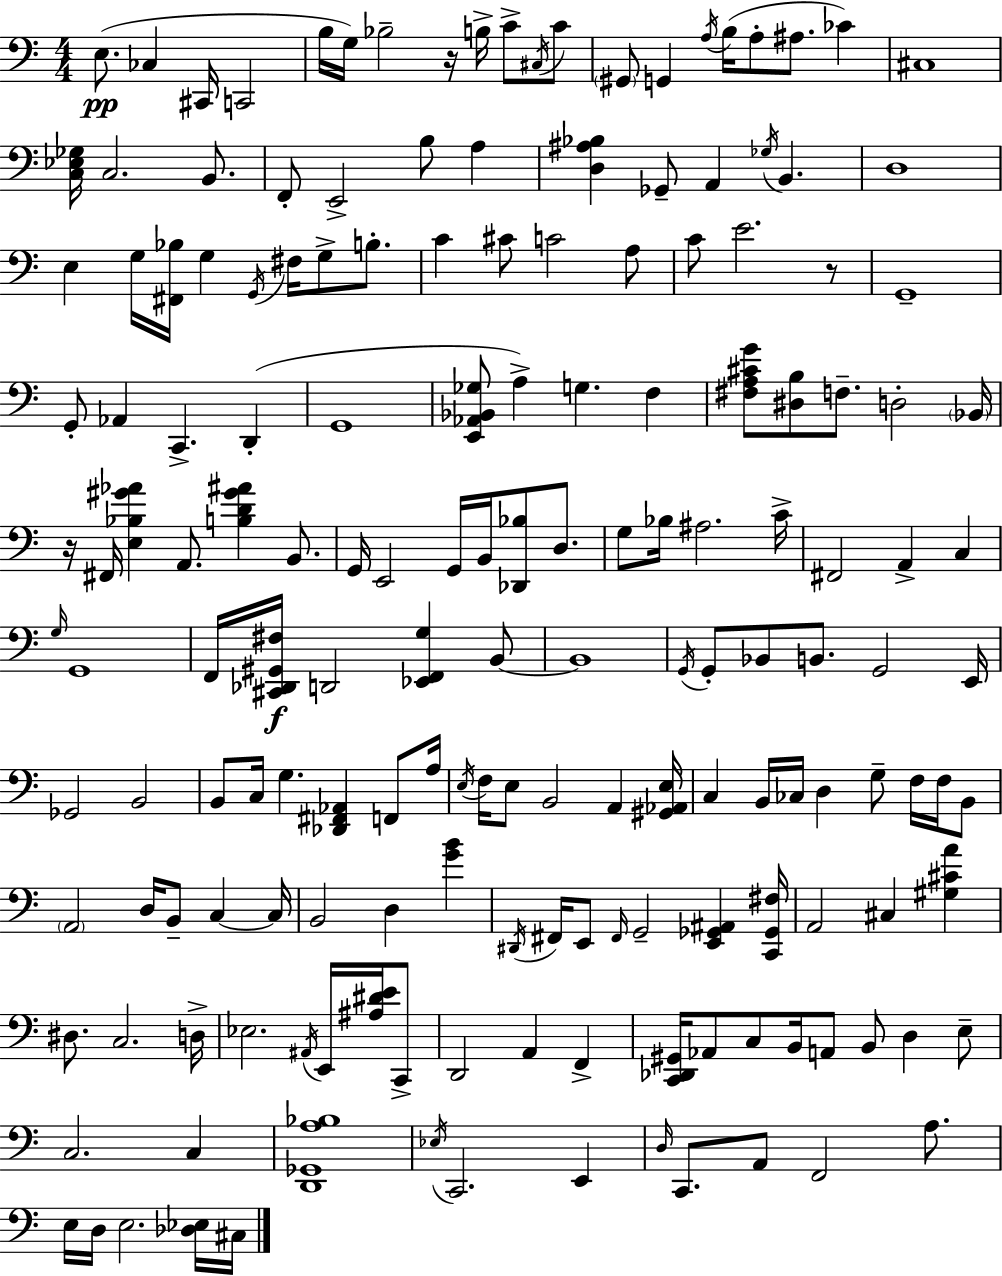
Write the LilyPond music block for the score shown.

{
  \clef bass
  \numericTimeSignature
  \time 4/4
  \key c \major
  e8.(\pp ces4 cis,16 c,2 | b16 g16) bes2-- r16 b16-> c'8-> \acciaccatura { cis16 } c'8 | \parenthesize gis,8 g,4 \acciaccatura { a16 }( b16 a8-. ais8. ces'4) | cis1 | \break <c ees ges>16 c2. b,8. | f,8-. e,2-> b8 a4 | <d ais bes>4 ges,8-- a,4 \acciaccatura { ges16 } b,4. | d1 | \break e4 g16 <fis, bes>16 g4 \acciaccatura { g,16 } fis16 g8-> b8.-. | c'4 cis'8 c'2 a8 | c'8 e'2. r8 | g,1-- | \break g,8-. aes,4 c,4.-> d,4-.( | g,1 | <e, aes, bes, ges>8 a4->) g4. f4 | <fis a cis' g'>8 <dis b>8 f8.-- d2-. \parenthesize bes,16 | \break r16 fis,16 <e bes gis' aes'>4 a,8. <b d' gis' ais'>4 b,8. | g,16 e,2 g,16 b,16 <des, bes>8 d8. | g8 bes16 ais2. c'16-> | fis,2 a,4-> c4 | \break \grace { g16 } g,1 | f,16 <cis, des, gis, fis>16\f d,2 <ees, f, g>4 b,8~ | b,1 | \acciaccatura { g,16 } g,8-. bes,8 b,8. g,2 e,16 | \break ges,2 b,2 | b,8 c16 g4. <des, fis, aes,>4 f,8 a16 | \acciaccatura { e16 } f16 e8 b,2 a,4 <gis, aes, e>16 | c4 b,16 ces16 d4 g8-- f16 f16 b,8 | \break \parenthesize a,2 d16 b,8-- c4~ c16 | b,2 d4 <g' b'>4 | \acciaccatura { dis,16 } fis,16 e,8 \grace { fis,16 } g,2-- <e, ges, ais,>4 <c, ges, fis>16 | a,2 cis4 <gis cis' a'>4 | \break dis8. c2. d16-> | ees2. \acciaccatura { ais,16 } e,16 <ais dis' e'>16 c,8-> | d,2 a,4 f,4-> | <c, des, gis,>16 aes,8 c8 b,16 a,8 b,8 d4 e8-- | \break c2. c4 | <d, ges, a bes>1 | \acciaccatura { ees16 } c,2. e,4 | \grace { d16 } c,8. a,8 f,2 a8. | \break e16 d16 e2. <des ees>16 cis16 | \bar "|."
}